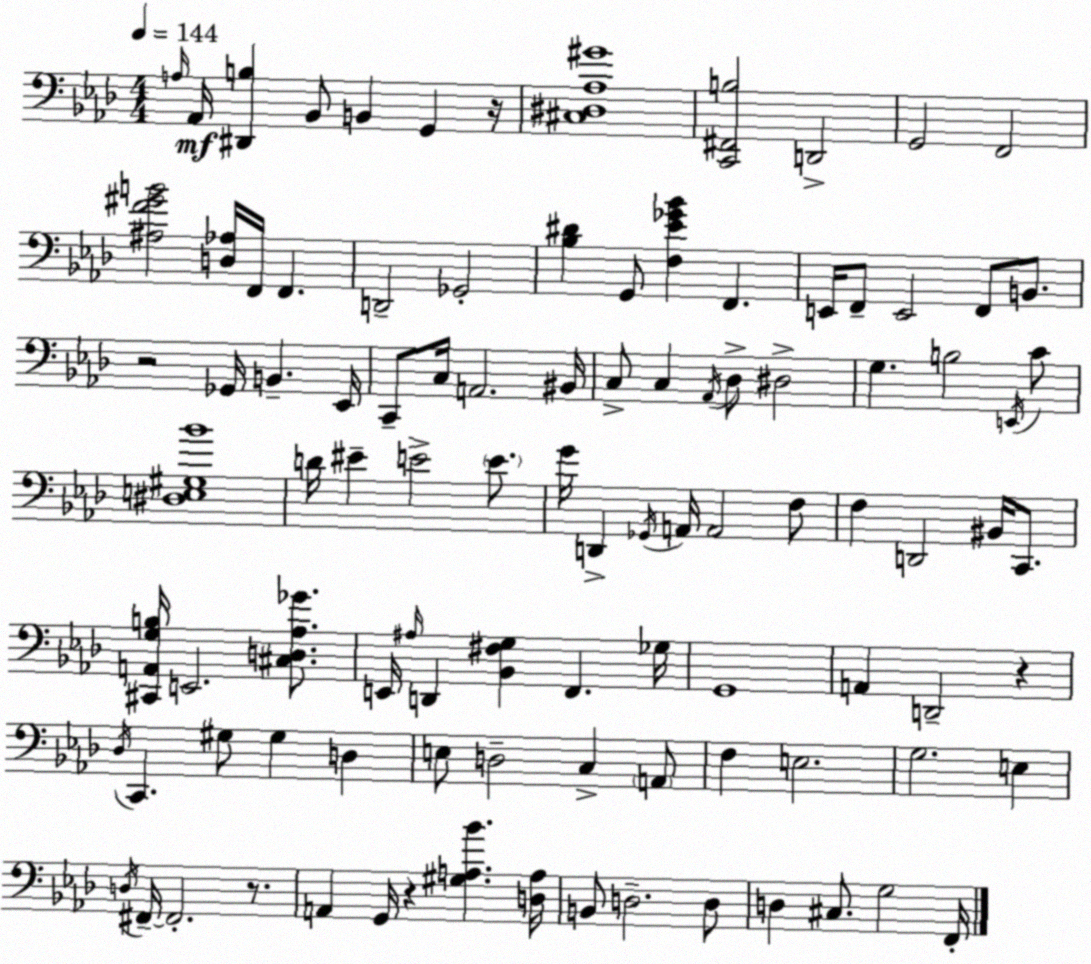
X:1
T:
M:4/4
L:1/8
Q:1/4=144
K:Fm clef=bass
{=A,/2} !mf!_A,,/2 [^D,,=B,]2 _B,, =B,,2 G,,2 z/2 | [^C,^D,A,^G]8 | [C,,^F,,=B,]4 !accent!=D,,4 | G,,4 F,,4 |
[^A,F^G=B]4 [=D,_A,]/2 F,,/2 F,,3 | !tenuto!=D,,4 ._G,,4 | [B,^D]2 G,, [F,E_GB]2 F,,3 | =E,,/2 !tenuto!F,, =E,,4 F,, =B,,3/2 |
z4 _G,,/2 !tenuto!=B,,3 E,,/2 | !tenuto!C,, C,/2 =A,,6 ^B,,/2 | !accent!C, C,2 {/A,,/2} !accent!D, !accent!^D,4 | G,3 =B,4 {/=E,,/2} C |
[^D,=E,^G,B]8 | =D/2 !tenuto!^E2 !accent!=E4 =E3/2 | G/2 !accent!=D,,2 {/_G,,/2} =A,,/2 =A,,4 F, | F,2 =D,,4 ^B,,/2 C,,3/2 |
[^C,,=A,,G,=B,]/2 =E,,6 [^C,=D,_A,_G]3/2 | =E,,/2 {^A,/2} =D,,2 [B,,^F,G,]2 =F,,3 _G,/2 | G,,8 | =A,,2 !tenuto!=D,,4 z2 |
{/D,/2} C,,3 ^G, ^G,2 =D,2 | =E, !tenuto!=D,4 !accent!C,2 =A,, | F,2 =E,6 | G,6 =E,2 |
{/=D,/2} !tenuto!^F,,/2- .^F,,6 z3/2 | =A,,2 G,,/2 z2 [^G,=A,B]3 [=D,=A,]/2 | =B,, !tenuto!=D,6 =D, | =D,2 ^C,3/2 G,4 .F,,/2 |]